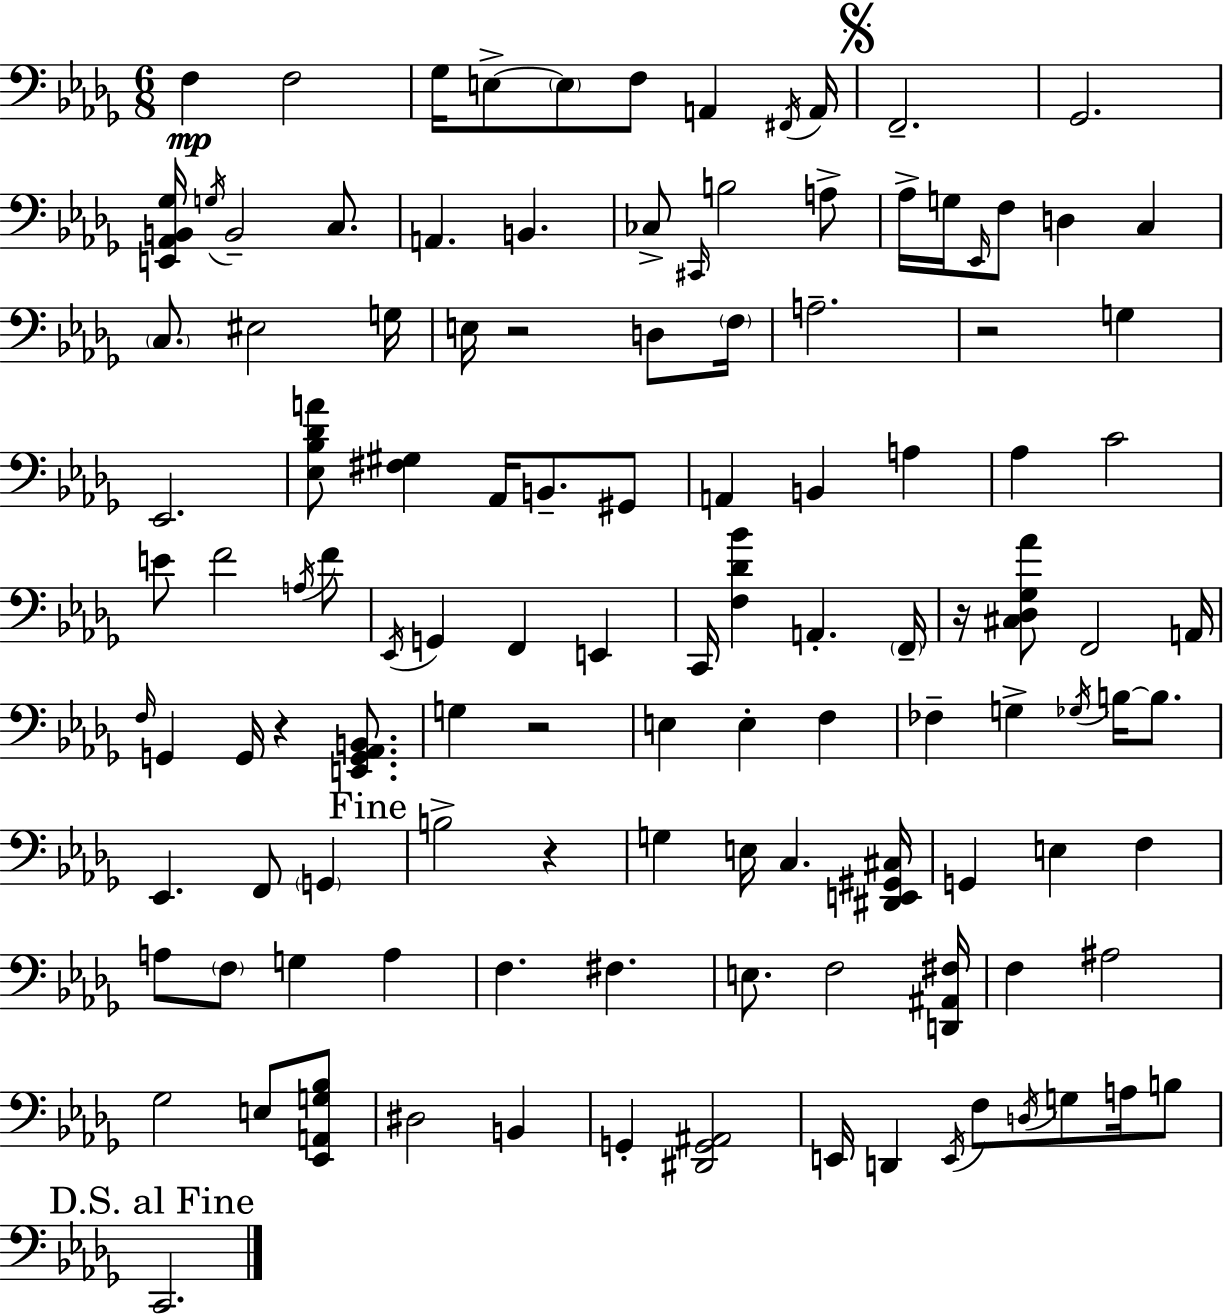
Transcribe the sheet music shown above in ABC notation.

X:1
T:
M:6/8
L:1/8
K:Bbm clef=bass
!mp!F,2 F,4 | G,/2 !accent!=E,- =E, F, =A,,2 {/^F,,/2} =A,,/2 !segno!| !tenuto!F,,6 | G,,6 |
[=E,,A,,=B,,G,]/2 {/=G,/2} !tenuto!=B,,4 C,3/2 | =A,,3 =B,,3 | !accent!_C, {^C,,/2} =B,4 !accent!=A, | !accent!A,/2 =G,/2 {E,,/2} F, =D,2 C,2 |
C,3/2 ^E,4 =G,/2 | =E,/2 z4 =D, F,/2 | !tenuto!=A,6 | z4 =G,2 |
E,,6 | [E,B,D=A] [^F,^G,]2 _A,,/2 !tenuto!=B,,3/2 ^G,, | =A,,2 =B,,2 =A,2 | A,2 C4 |
=E F4 {/=A,/2} F | {/E,,/2} =G,,2 F,,2 =E,,2 | C,,/2 [F,DB]2 .=A,,3 !tenuto!F,,/2 | z/2 [^C,D,G,A] F,,4 =A,,/2 |
{F,/2} =G,,2 =G,,/2 z2 [=E,,=G,,A,,=B,,]3/2 | =G,2 z4 | =E,2 .=E,2 F,2 | !tenuto!_F,2 !accent!=G,2 {/_G,/2} =B,/2- =B,3/2 |
E,,3 F,, =G,,2 "^Fine"| !accent!=B,4 z2 | =G,2 =E,/2 C,3 [^D,,=E,,^G,,^C,]/2 | =G,,2 =E,2 F,2 |
=A, F, =G,2 =A,2 | F,3 ^F,3 | =E,3/2 F,4 [=D,,^A,,^F,]/2 | F,2 ^A,4 |
G,4 =E, [_E,,=A,,=G,B,] | ^D,4 =B,,2 | .=G,,2 [^D,,=G,,^A,,]4 | =E,,/2 =D,,2 {/=E,,/2} F, {/=D,/2} =G, =A,/2 =B, |
C,,6 "^D.S. al Fine"|]